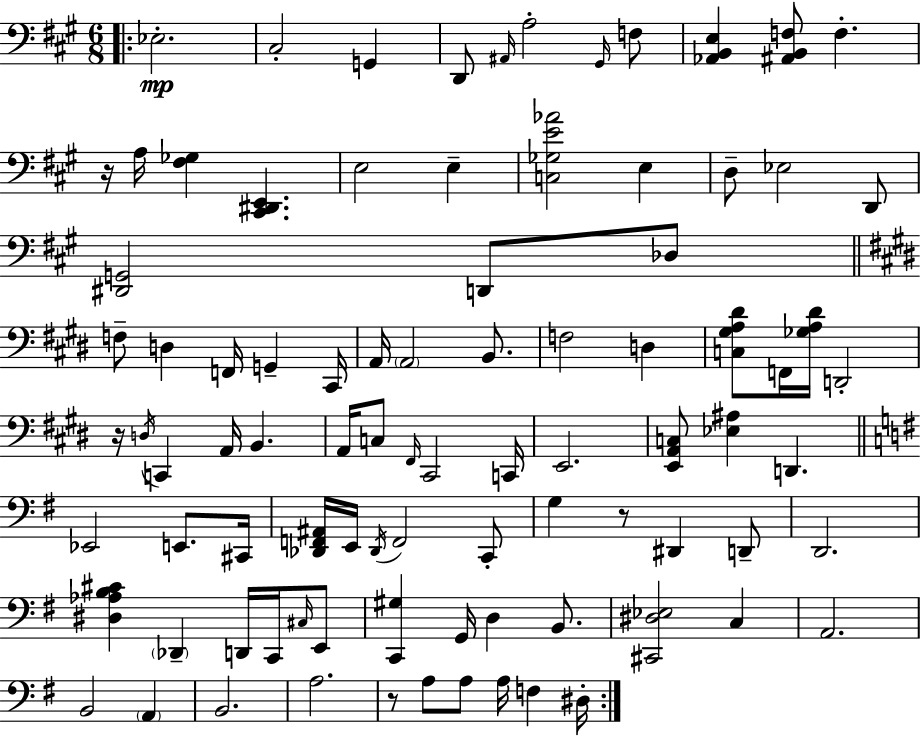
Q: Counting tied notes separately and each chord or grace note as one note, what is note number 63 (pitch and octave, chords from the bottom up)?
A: D2